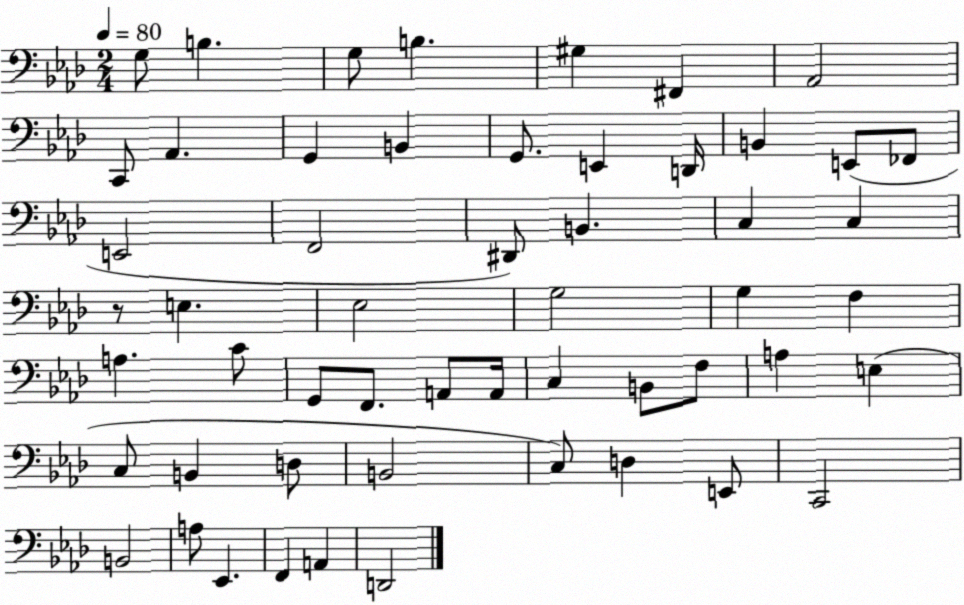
X:1
T:
M:2/4
L:1/8
Q:1/4=80
K:Ab clef=bass
G, =B,3 | G, =B,3 | ^G,2 ^F,,2 | A,,4 |
C,, A,,3 | G,,2 =B,,2 | G,,3/2 =E,,2 =D,,/2 | =B,,2 (=E,, _F,, |
=E,,4 | F,,4 | ^D,,) =B,,3 | C,2 C,2 |
z =E,3 | E,4 | G,4 | G,2 F,2 |
=A,3 C | G,, F,,3/2 =A,, =A,,/2 | C,2 =B,, F, | =A,2 (=E,2 |
C, =B,,2 =D, | =B,,4 | C,) =D,2 =E,, | C,,4 |
=B,,4 | =A, E,,3 | F,,2 =A,,2 | =D,,4 |]